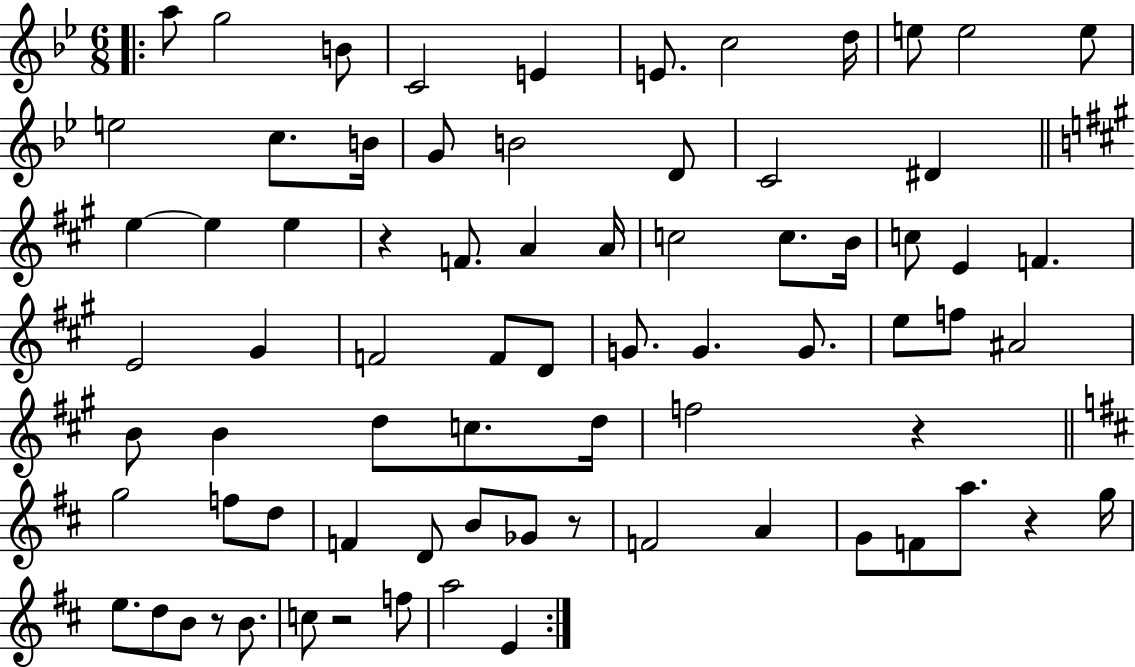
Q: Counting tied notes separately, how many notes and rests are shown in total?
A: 75